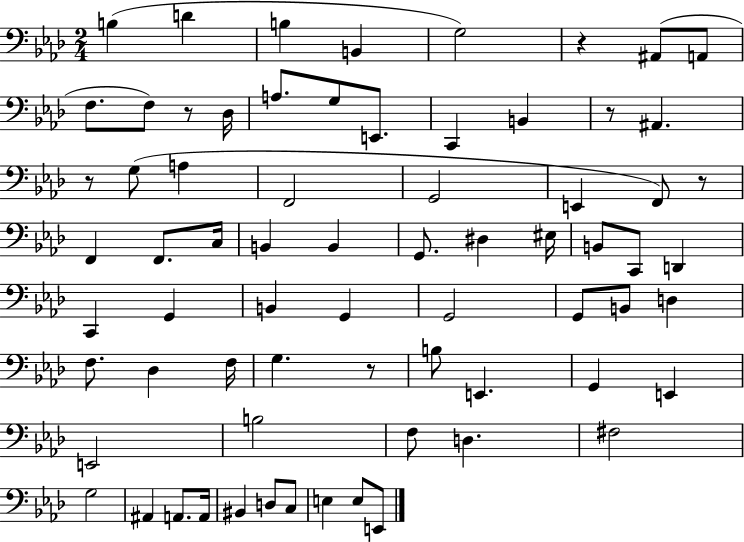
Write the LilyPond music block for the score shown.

{
  \clef bass
  \numericTimeSignature
  \time 2/4
  \key aes \major
  b4( d'4 | b4 b,4 | g2) | r4 ais,8( a,8 | \break f8. f8) r8 des16 | a8. g8 e,8. | c,4 b,4 | r8 ais,4. | \break r8 g8( a4 | f,2 | g,2 | e,4 f,8) r8 | \break f,4 f,8. c16 | b,4 b,4 | g,8. dis4 eis16 | b,8 c,8 d,4 | \break c,4 g,4 | b,4 g,4 | g,2 | g,8 b,8 d4 | \break f8. des4 f16 | g4. r8 | b8 e,4. | g,4 e,4 | \break e,2 | b2 | f8 d4. | fis2 | \break g2 | ais,4 a,8. a,16 | bis,4 d8 c8 | e4 e8 e,8 | \break \bar "|."
}